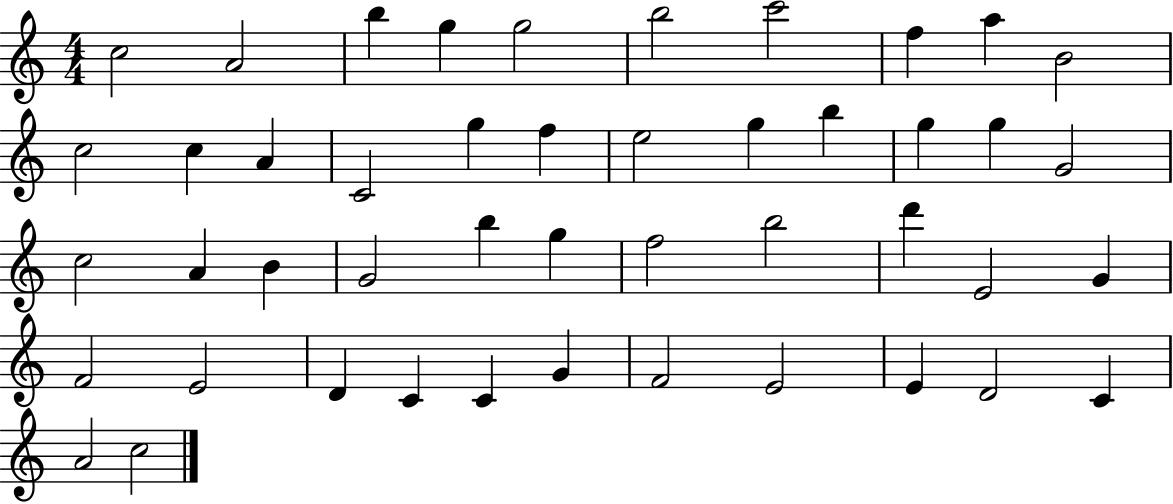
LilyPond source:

{
  \clef treble
  \numericTimeSignature
  \time 4/4
  \key c \major
  c''2 a'2 | b''4 g''4 g''2 | b''2 c'''2 | f''4 a''4 b'2 | \break c''2 c''4 a'4 | c'2 g''4 f''4 | e''2 g''4 b''4 | g''4 g''4 g'2 | \break c''2 a'4 b'4 | g'2 b''4 g''4 | f''2 b''2 | d'''4 e'2 g'4 | \break f'2 e'2 | d'4 c'4 c'4 g'4 | f'2 e'2 | e'4 d'2 c'4 | \break a'2 c''2 | \bar "|."
}